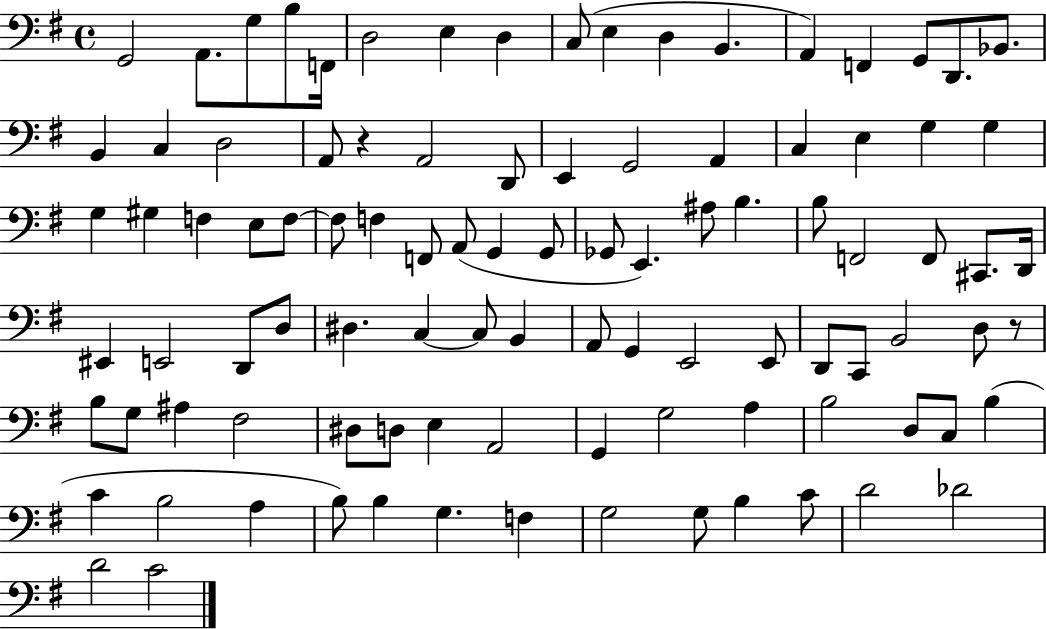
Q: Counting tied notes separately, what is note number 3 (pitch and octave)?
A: G3